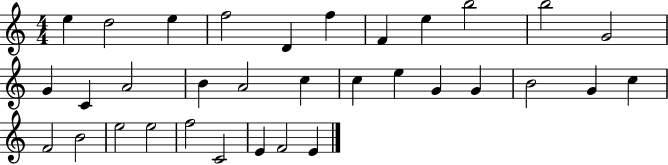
E5/q D5/h E5/q F5/h D4/q F5/q F4/q E5/q B5/h B5/h G4/h G4/q C4/q A4/h B4/q A4/h C5/q C5/q E5/q G4/q G4/q B4/h G4/q C5/q F4/h B4/h E5/h E5/h F5/h C4/h E4/q F4/h E4/q